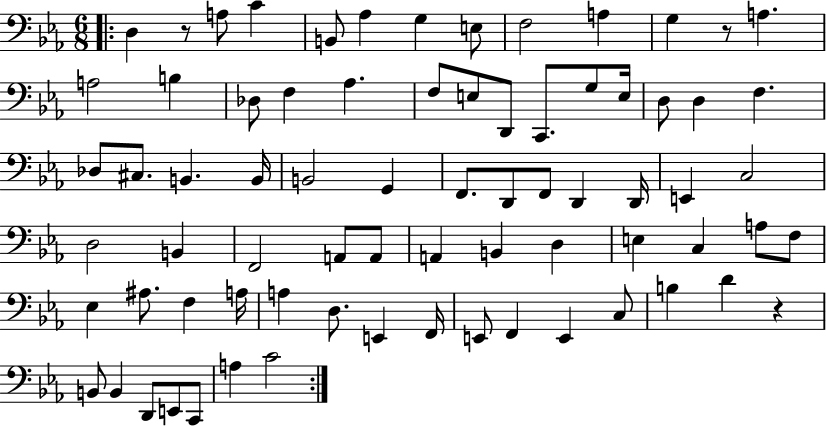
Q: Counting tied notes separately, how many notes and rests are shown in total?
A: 74